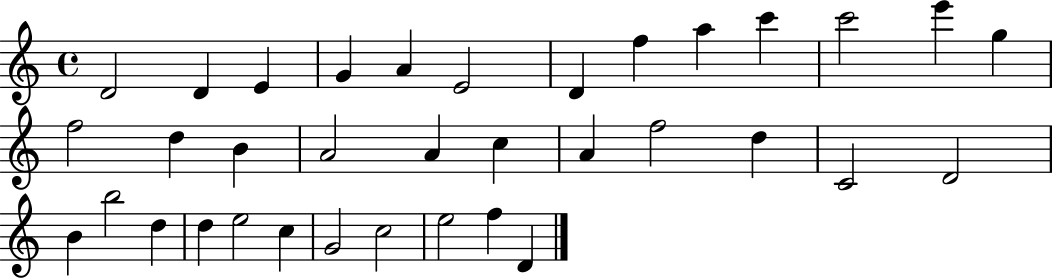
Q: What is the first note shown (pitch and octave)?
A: D4